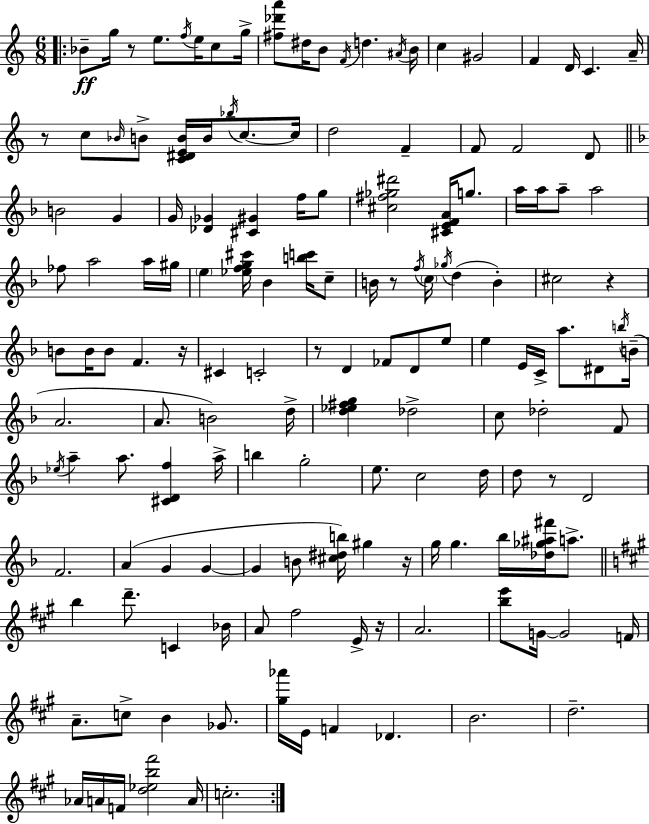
{
  \clef treble
  \numericTimeSignature
  \time 6/8
  \key c \major
  \repeat volta 2 { \bar ".|:" bes'8--\ff g''16 r8 e''8. \acciaccatura { f''16 } e''16 c''8 g''16-> | <fis'' des''' a'''>8 dis''16 b'8 \acciaccatura { f'16 } d''4. \acciaccatura { ais'16 } b'16 | c''4 gis'2 | f'4 d'16 c'4. a'16-- | \break r8 c''8 \grace { bes'16 } b'8-> <c' dis' e' b'>16 b'16 \acciaccatura { bes''16 } c''8.~ c''16 | d''2 f'4-- | f'8 f'2 d'8 | \bar "||" \break \key f \major b'2 g'4 | g'16 <des' ges'>4 <cis' gis'>4 f''16 g''8 | <cis'' fis'' ges'' dis'''>2 <cis' e' f' a'>16 g''8. | a''16 a''16 a''8-- a''2 | \break fes''8 a''2 a''16 gis''16 | \parenthesize e''4 <ees'' f'' g'' cis'''>16 bes'4 <b'' c'''>16 c''8-- | b'16 r8 \acciaccatura { f''16 } \parenthesize c''16 \acciaccatura { ges''16 }( d''4 b'4-.) | cis''2 r4 | \break b'8 b'16 b'8 f'4. r16 | cis'4 c'2-. | r8 d'4 fes'8 d'8 e''8 | e''4 e'16 c'16-> a''8. dis'8 \acciaccatura { b''16 } b'16--( | \break a'2. | a'8. b'2) d''16-> | <d'' ees'' fis'' g''>4 des''2-> | c''8 des''2-. f'8 | \break \acciaccatura { ees''16 } a''4-- a''8. <cis' d' f''>4 a''16-> | b''4 g''2-. | e''8. c''2 d''16 | d''8 r8 d'2 | \break f'2. | a'4( g'4 g'4~ | g'4 b'8 <cis'' dis'' b''>16) gis''4 r16 | g''16 g''4. bes''16 <des'' ges'' ais'' fis'''>16 a''8.-> | \break \bar "||" \break \key a \major b''4 d'''8.-- c'4 bes'16 | a'8 fis''2 e'16-> r16 | a'2. | <b'' e'''>8 g'16~ g'2 f'16 | \break a'8.-- c''8-> b'4 ges'8. | <gis'' aes'''>16 e'16 f'4 des'4. | b'2. | d''2.-- | \break aes'16 a'16 f'16 <d'' ees'' b'' fis'''>2 a'16 | c''2.-. | }
}